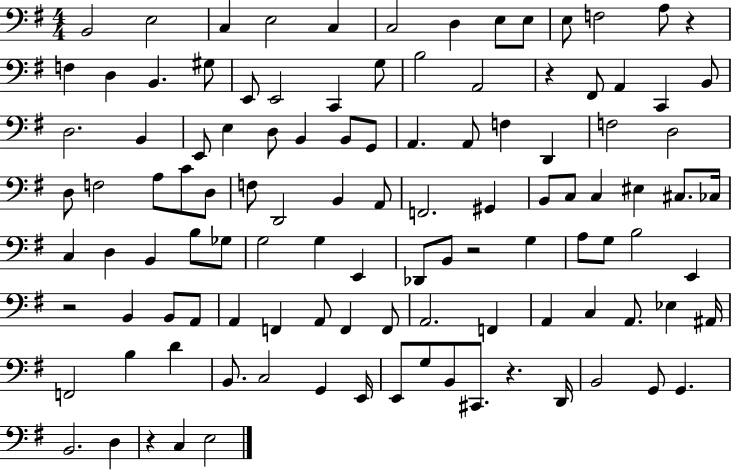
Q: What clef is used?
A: bass